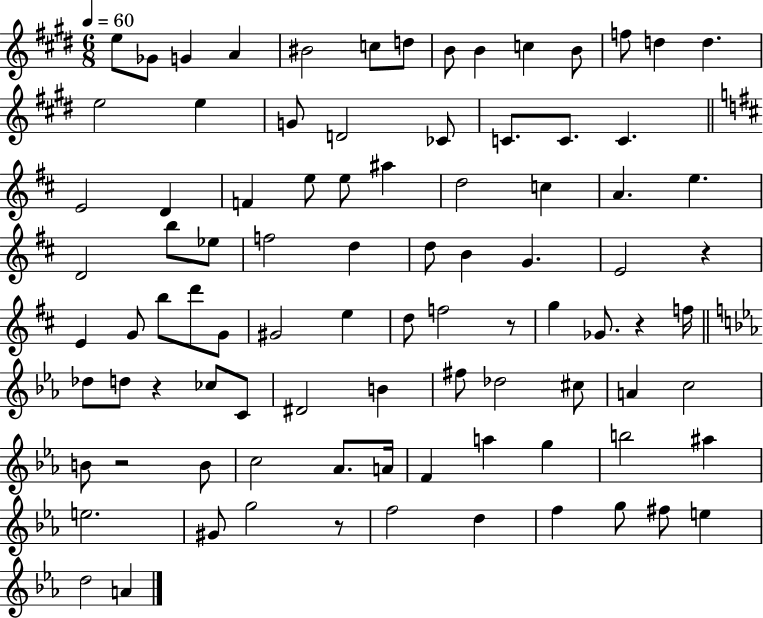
{
  \clef treble
  \numericTimeSignature
  \time 6/8
  \key e \major
  \tempo 4 = 60
  e''8 ges'8 g'4 a'4 | bis'2 c''8 d''8 | b'8 b'4 c''4 b'8 | f''8 d''4 d''4. | \break e''2 e''4 | g'8 d'2 ces'8 | c'8. c'8. c'4. | \bar "||" \break \key d \major e'2 d'4 | f'4 e''8 e''8 ais''4 | d''2 c''4 | a'4. e''4. | \break d'2 b''8 ees''8 | f''2 d''4 | d''8 b'4 g'4. | e'2 r4 | \break e'4 g'8 b''8 d'''8 g'8 | gis'2 e''4 | d''8 f''2 r8 | g''4 ges'8. r4 f''16 | \break \bar "||" \break \key ees \major des''8 d''8 r4 ces''8 c'8 | dis'2 b'4 | fis''8 des''2 cis''8 | a'4 c''2 | \break b'8 r2 b'8 | c''2 aes'8. a'16 | f'4 a''4 g''4 | b''2 ais''4 | \break e''2. | gis'8 g''2 r8 | f''2 d''4 | f''4 g''8 fis''8 e''4 | \break d''2 a'4 | \bar "|."
}